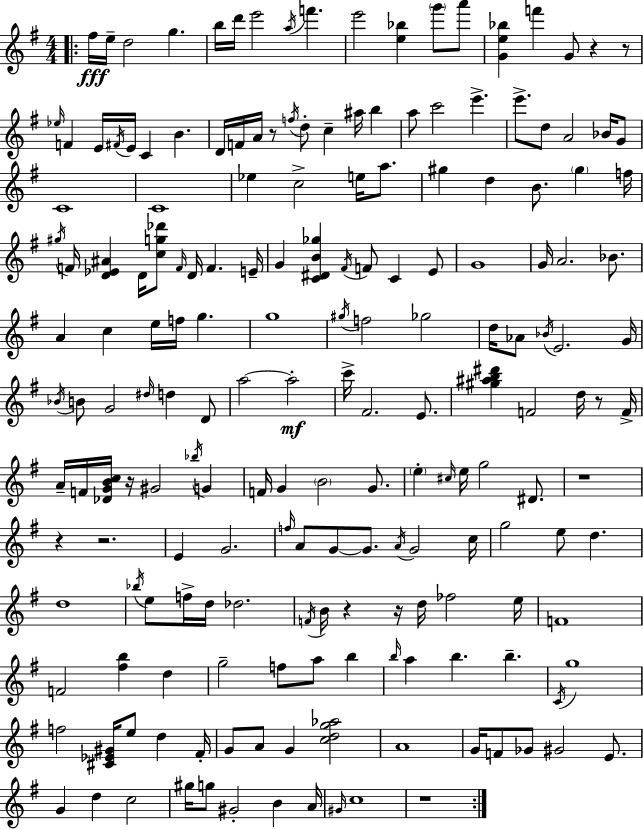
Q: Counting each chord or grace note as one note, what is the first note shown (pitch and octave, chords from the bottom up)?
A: F#5